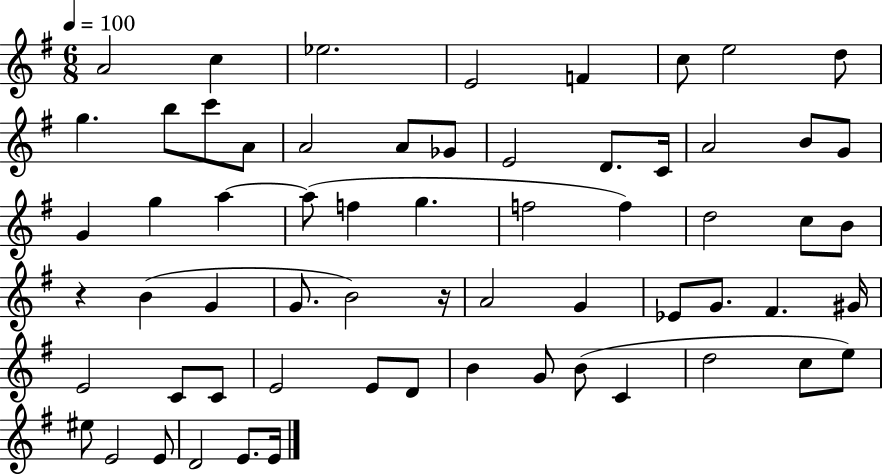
A4/h C5/q Eb5/h. E4/h F4/q C5/e E5/h D5/e G5/q. B5/e C6/e A4/e A4/h A4/e Gb4/e E4/h D4/e. C4/s A4/h B4/e G4/e G4/q G5/q A5/q A5/e F5/q G5/q. F5/h F5/q D5/h C5/e B4/e R/q B4/q G4/q G4/e. B4/h R/s A4/h G4/q Eb4/e G4/e. F#4/q. G#4/s E4/h C4/e C4/e E4/h E4/e D4/e B4/q G4/e B4/e C4/q D5/h C5/e E5/e E#5/e E4/h E4/e D4/h E4/e. E4/s